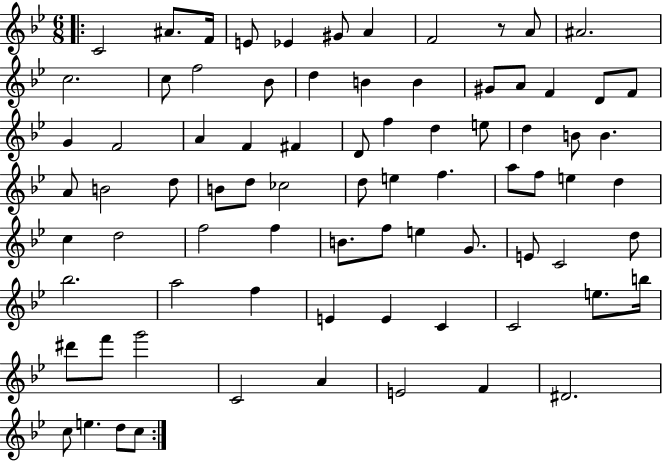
C4/h A#4/e. F4/s E4/e Eb4/q G#4/e A4/q F4/h R/e A4/e A#4/h. C5/h. C5/e F5/h Bb4/e D5/q B4/q B4/q G#4/e A4/e F4/q D4/e F4/e G4/q F4/h A4/q F4/q F#4/q D4/e F5/q D5/q E5/e D5/q B4/e B4/q. A4/e B4/h D5/e B4/e D5/e Cb5/h D5/e E5/q F5/q. A5/e F5/e E5/q D5/q C5/q D5/h F5/h F5/q B4/e. F5/e E5/q G4/e. E4/e C4/h D5/e Bb5/h. A5/h F5/q E4/q E4/q C4/q C4/h E5/e. B5/s D#6/e F6/e G6/h C4/h A4/q E4/h F4/q D#4/h. C5/e E5/q. D5/e C5/e